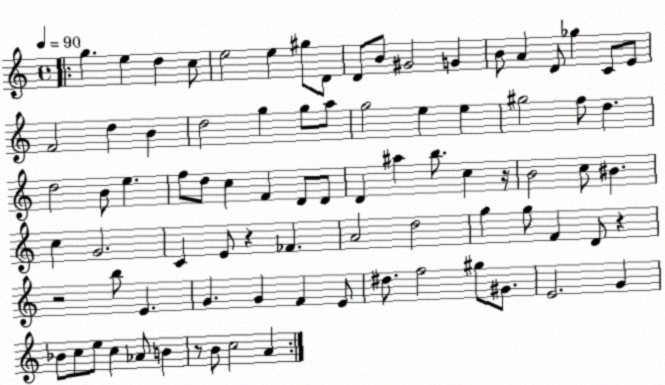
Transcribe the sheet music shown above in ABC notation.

X:1
T:
M:C
L:1/8
Q:1/4=90
K:C
|: g3 e2 d2 c | e4 e2 ^g D | D B ^G4 =G2 | B A2 D _g2 C E |
F4 d2 B2 | d4 g2 g a | g4 e2 e2 | ^g4 f d3 |
d4 B e3 | f d c2 F2 D D | D2 ^a2 b3/2 c2 z/2 | B4 c ^B3 |
c2 G6 | C2 E z2 _F3 | A4 d4 | g2 g F2 D z2 |
z4 b E3 | G3 G2 F2 E | ^d3/2 f4 ^g ^G3/2 | E6 G2 |
_B c e c2 _A =B2 | z B c4 A2 :|